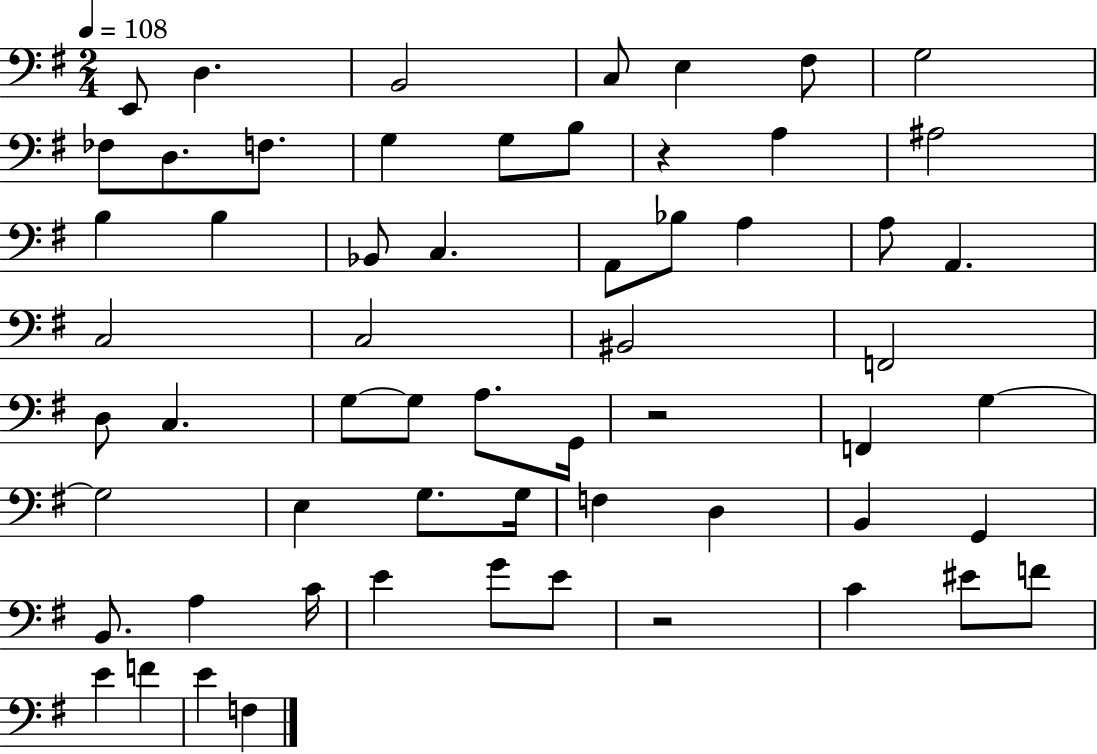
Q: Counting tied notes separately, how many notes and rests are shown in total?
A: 60